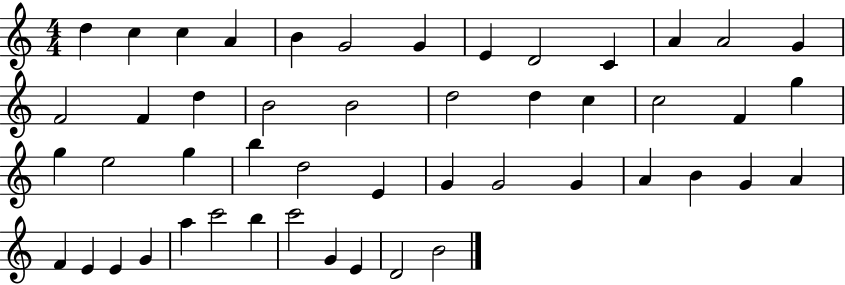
D5/q C5/q C5/q A4/q B4/q G4/h G4/q E4/q D4/h C4/q A4/q A4/h G4/q F4/h F4/q D5/q B4/h B4/h D5/h D5/q C5/q C5/h F4/q G5/q G5/q E5/h G5/q B5/q D5/h E4/q G4/q G4/h G4/q A4/q B4/q G4/q A4/q F4/q E4/q E4/q G4/q A5/q C6/h B5/q C6/h G4/q E4/q D4/h B4/h